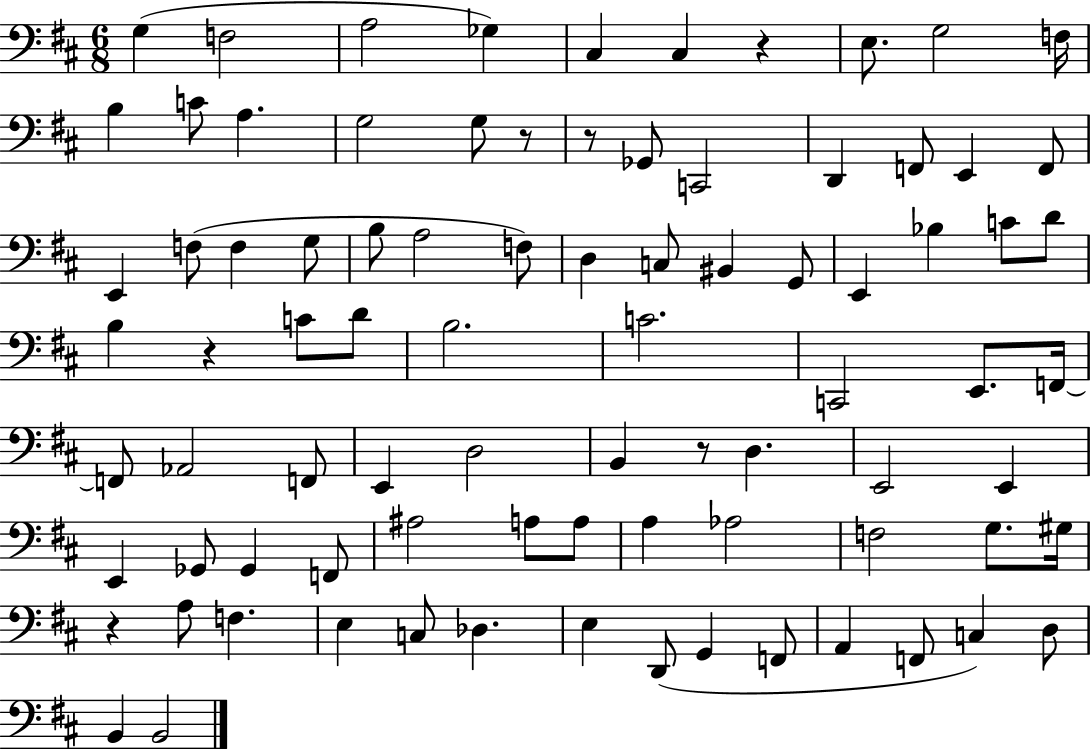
G3/q F3/h A3/h Gb3/q C#3/q C#3/q R/q E3/e. G3/h F3/s B3/q C4/e A3/q. G3/h G3/e R/e R/e Gb2/e C2/h D2/q F2/e E2/q F2/e E2/q F3/e F3/q G3/e B3/e A3/h F3/e D3/q C3/e B#2/q G2/e E2/q Bb3/q C4/e D4/e B3/q R/q C4/e D4/e B3/h. C4/h. C2/h E2/e. F2/s F2/e Ab2/h F2/e E2/q D3/h B2/q R/e D3/q. E2/h E2/q E2/q Gb2/e Gb2/q F2/e A#3/h A3/e A3/e A3/q Ab3/h F3/h G3/e. G#3/s R/q A3/e F3/q. E3/q C3/e Db3/q. E3/q D2/e G2/q F2/e A2/q F2/e C3/q D3/e B2/q B2/h